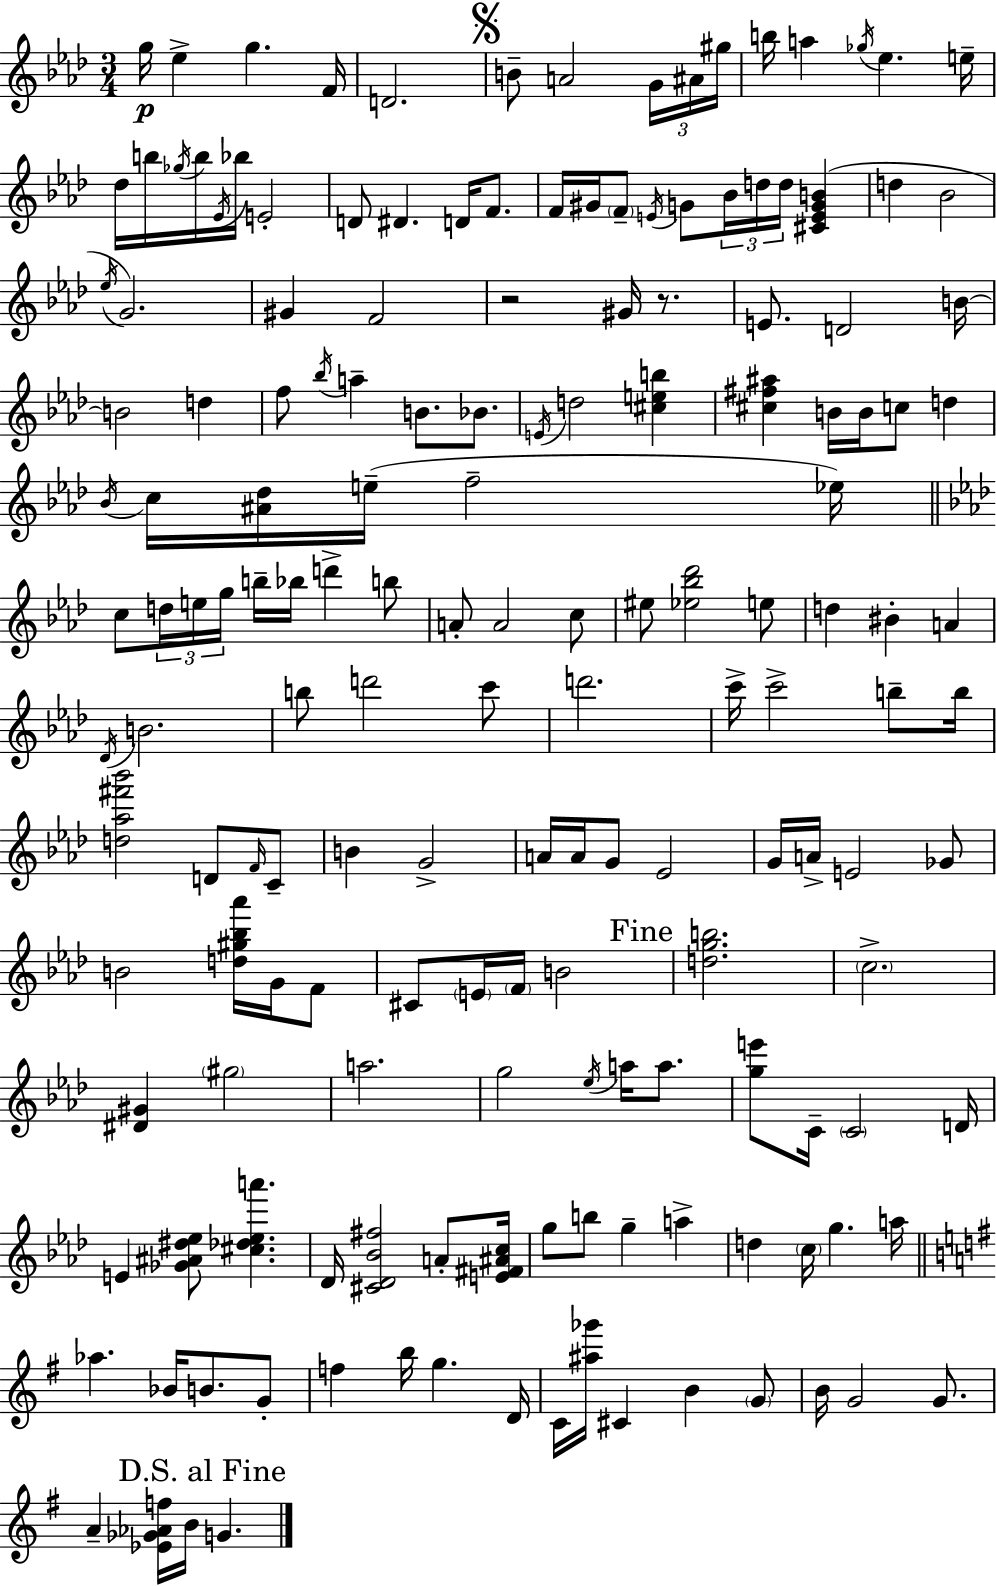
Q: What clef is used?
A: treble